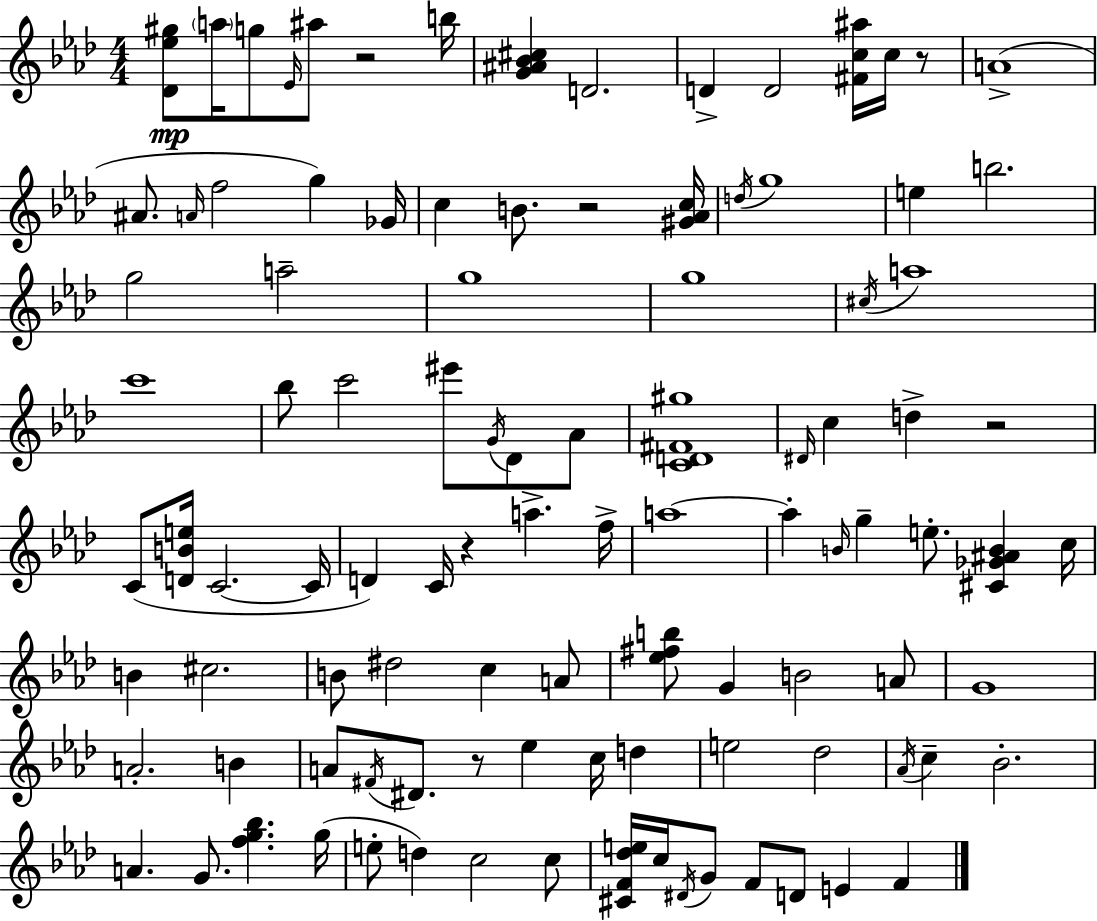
[Db4,Eb5,G#5]/e A5/s G5/e {Eb4/s} A#5/e R/h B5/s [G4,A#4,Bb4,C#5]/q D4/h. D4/q D4/h [F#4,C5,A#5]/s C5/s R/e A4/w A#4/e. {A4/s} F5/h G5/q Gb4/s C5/q B4/e. R/h [G#4,Ab4,C5]/s {D5/s} G5/w E5/q B5/h. G5/h A5/h G5/w G5/w {C#5/s} A5/w C6/w Bb5/e C6/h E#6/e {G4/s} Db4/e Ab4/e [C4,D4,F#4,G#5]/w {D#4/s} C5/q D5/q R/h C4/e [D4,B4,E5]/s C4/h. C4/s D4/q C4/s R/q A5/q. F5/s A5/w A5/q {B4/s} G5/q E5/e. [C#4,Gb4,A#4,B4]/q C5/s B4/q C#5/h. B4/e D#5/h C5/q A4/e [Eb5,F#5,B5]/e G4/q B4/h A4/e G4/w A4/h. B4/q A4/e {F#4/s} D#4/e. R/e Eb5/q C5/s D5/q E5/h Db5/h {Ab4/s} C5/q Bb4/h. A4/q. G4/e. [F5,G5,Bb5]/q. G5/s E5/e D5/q C5/h C5/e [C#4,F4,Db5,E5]/s C5/s {D#4/s} G4/e F4/e D4/e E4/q F4/q